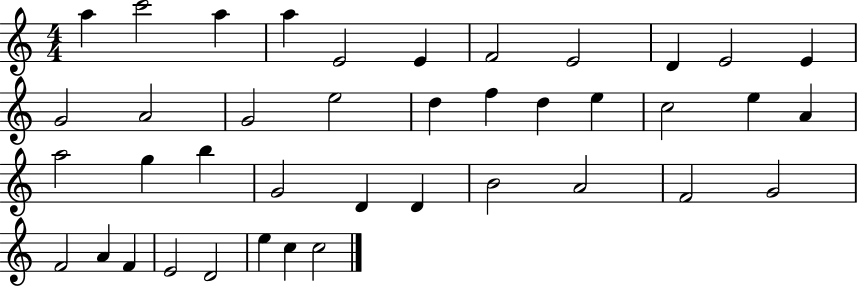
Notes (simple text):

A5/q C6/h A5/q A5/q E4/h E4/q F4/h E4/h D4/q E4/h E4/q G4/h A4/h G4/h E5/h D5/q F5/q D5/q E5/q C5/h E5/q A4/q A5/h G5/q B5/q G4/h D4/q D4/q B4/h A4/h F4/h G4/h F4/h A4/q F4/q E4/h D4/h E5/q C5/q C5/h